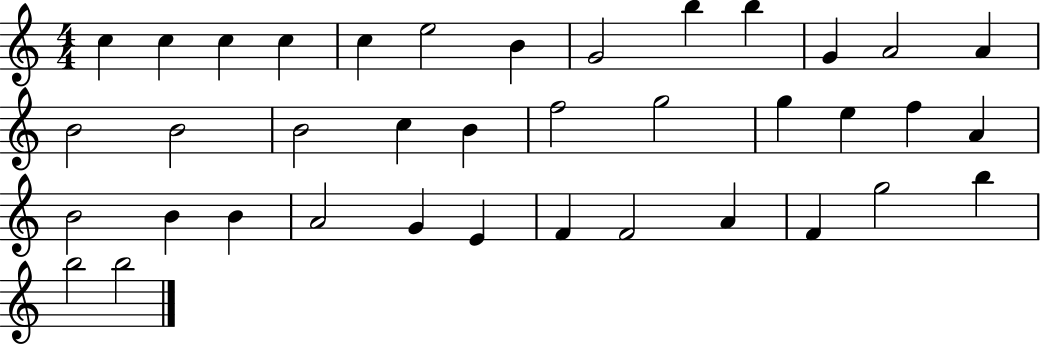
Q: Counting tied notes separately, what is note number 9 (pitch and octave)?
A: B5